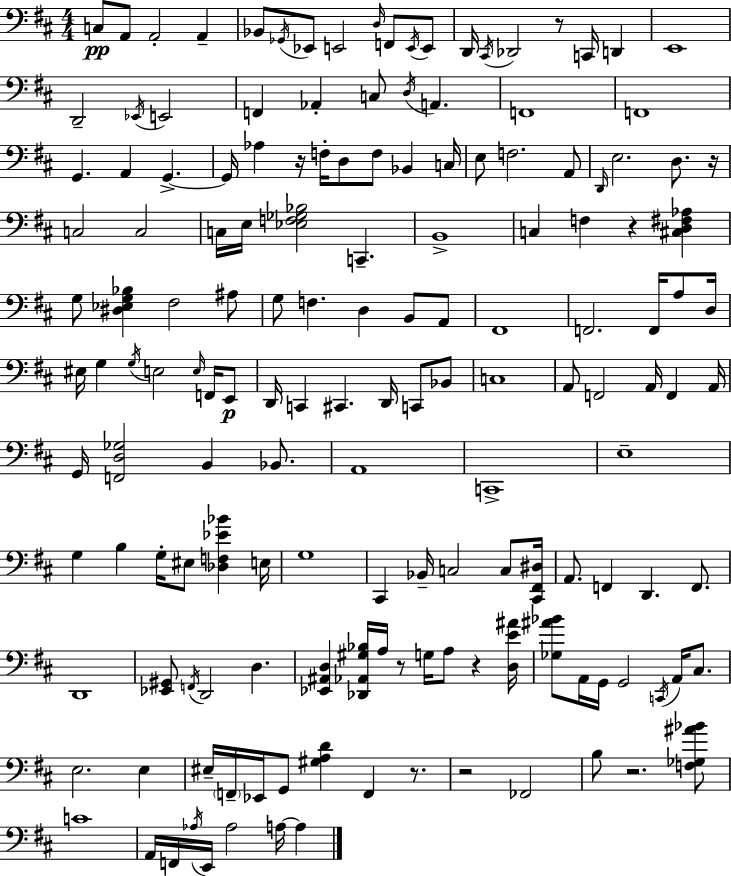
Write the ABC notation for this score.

X:1
T:
M:4/4
L:1/8
K:D clef=bass
!pp!=C, A,, .A,,4 !tenuto!A,,2 | _B,, {/_G,,/2} _E,, =E,,4 {D,/2} =F,, {/=E,,/2} =E,, | D,,/2 {/C,,/2} _D,,4 z =C,,/2 =D,,2 | E,,8 |
!tenuto!D,,4 {/_E,,/2} =E,,4 | =F,,2 ._A,,2 =C, {/D,/2} =A,,3 | =F,,8 | =F,,8 |
G,,3 A,,2 !accent!G,,3- | G,,/2 _A,2 z/2 .=F,/2 D, =F, _B,,2 =C,/2 | E, =F,6 A,, | {D,,/2} E,6 D,3/2 z/2 |
=C,4 =C,4 | =C,/2 E,/2 [_E,=F,_G,_B,]4 !tenuto!=C,,3 | !accent!B,,8 | =C,2 =F,2 z2 [^C,D,^F,_A,]2 |
G, [^D,_E,G,_B,]2 F,4 ^A, | G, =F,3 D,2 B,, A,, | F,,8 | =F,,6 =F,,/2 A, D,/2 |
^E,/2 G,2 {/G,/2} =E,4 {=E,/2} =F,,/2 !p!=E,, | D,,/2 =C,,2 ^C,,3 D,,/2 =C,, _B,, | =C,8 | A,, =F,,4 A,,/2 =F,,2 A,,/2 |
G,,/2 [=F,,D,_G,]4 B,,2 _B,,3/2 | A,,8 | !accent!=C,,8 | !tenuto!E,8 |
G,2 B,2 .G,/2 ^E, [_D,=F,_E_B]2 =E,/2 | G,8 | C,,2 !tenuto!_B,,/2 =C,4 =C, [^C,,F,,^D,]/2 | A,,3/2 =F,,2 D,,3 =F,,3/2 |
D,,8 | [_E,,^G,,] {/=F,,/2} D,,4 D,3 | [_E,,^A,,D,]2 [_D,,_A,,^G,_B,]/2 =A,/2 z =G,/2 =A, z2 [=D,=E^A]/2 | [_G,^A_B] =A,,/2 =G,,/2 =G,,4 {/=C,,/2} =A,,/2 ^C,3/2 |
E,6 E,2 | !tenuto!^E,/2 !tenuto!=F,,/2 _E,,/2 G,, [^G,A,D]2 =F,,2 z3/2 | z4 _F,,4 | B, z6 [=F,_G,^A_B] |
=C8 | A,,/2 =F,,/2 {/_A,/2} E,,/2 _A,4 =A,/2- =A,2 |]